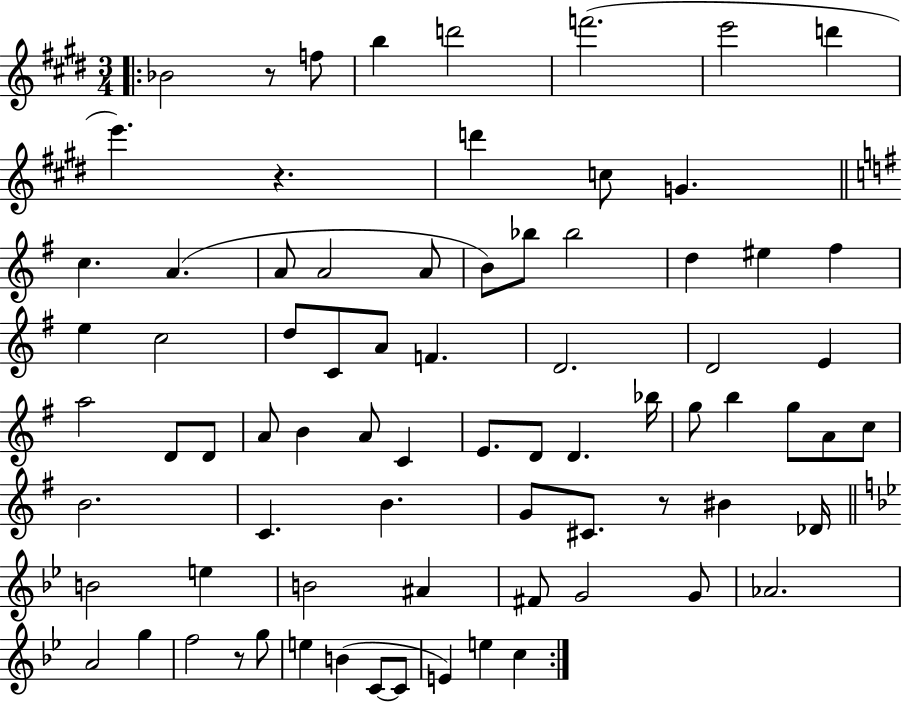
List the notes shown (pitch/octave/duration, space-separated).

Bb4/h R/e F5/e B5/q D6/h F6/h. E6/h D6/q E6/q. R/q. D6/q C5/e G4/q. C5/q. A4/q. A4/e A4/h A4/e B4/e Bb5/e Bb5/h D5/q E#5/q F#5/q E5/q C5/h D5/e C4/e A4/e F4/q. D4/h. D4/h E4/q A5/h D4/e D4/e A4/e B4/q A4/e C4/q E4/e. D4/e D4/q. Bb5/s G5/e B5/q G5/e A4/e C5/e B4/h. C4/q. B4/q. G4/e C#4/e. R/e B#4/q Db4/s B4/h E5/q B4/h A#4/q F#4/e G4/h G4/e Ab4/h. A4/h G5/q F5/h R/e G5/e E5/q B4/q C4/e C4/e E4/q E5/q C5/q